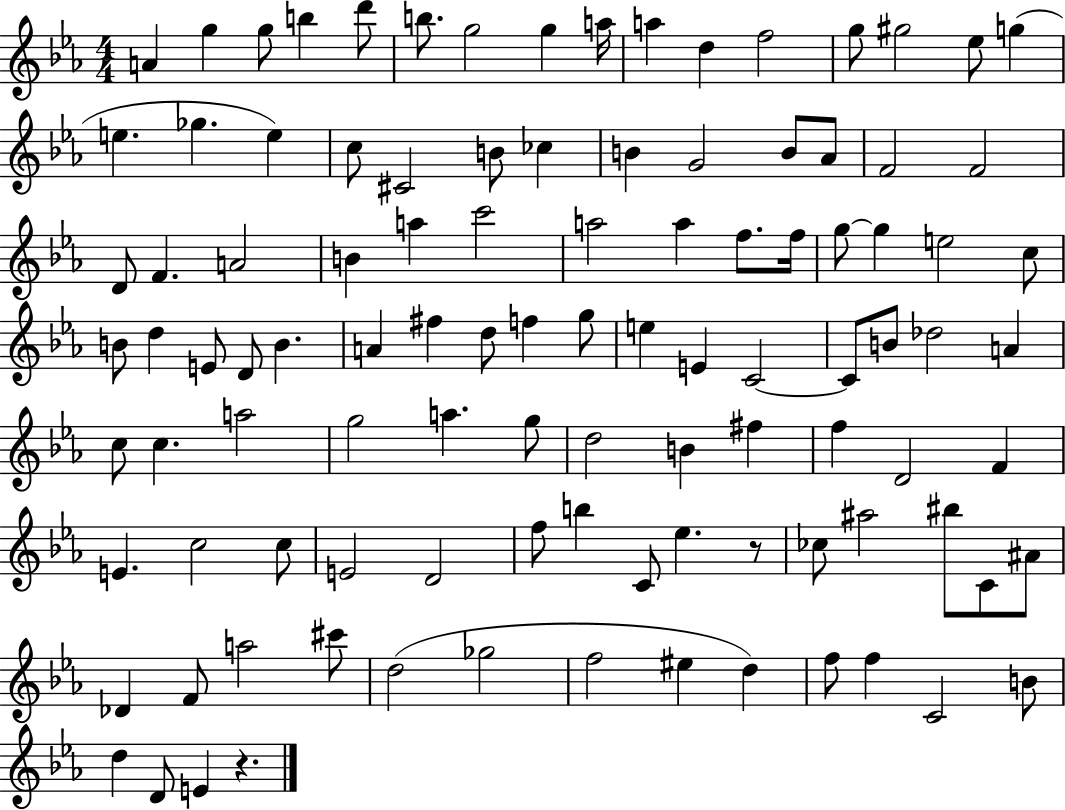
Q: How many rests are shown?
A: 2